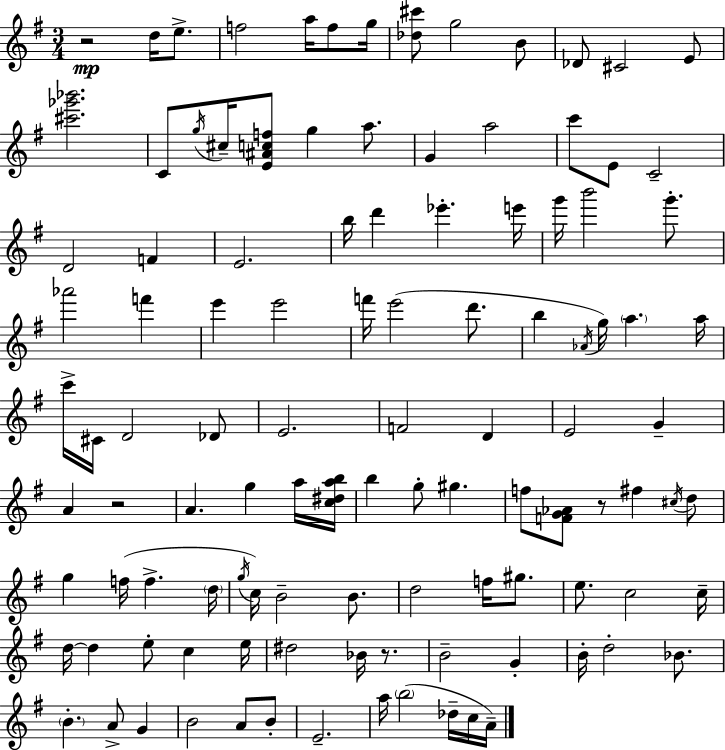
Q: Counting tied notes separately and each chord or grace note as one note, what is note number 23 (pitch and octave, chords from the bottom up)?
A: E4